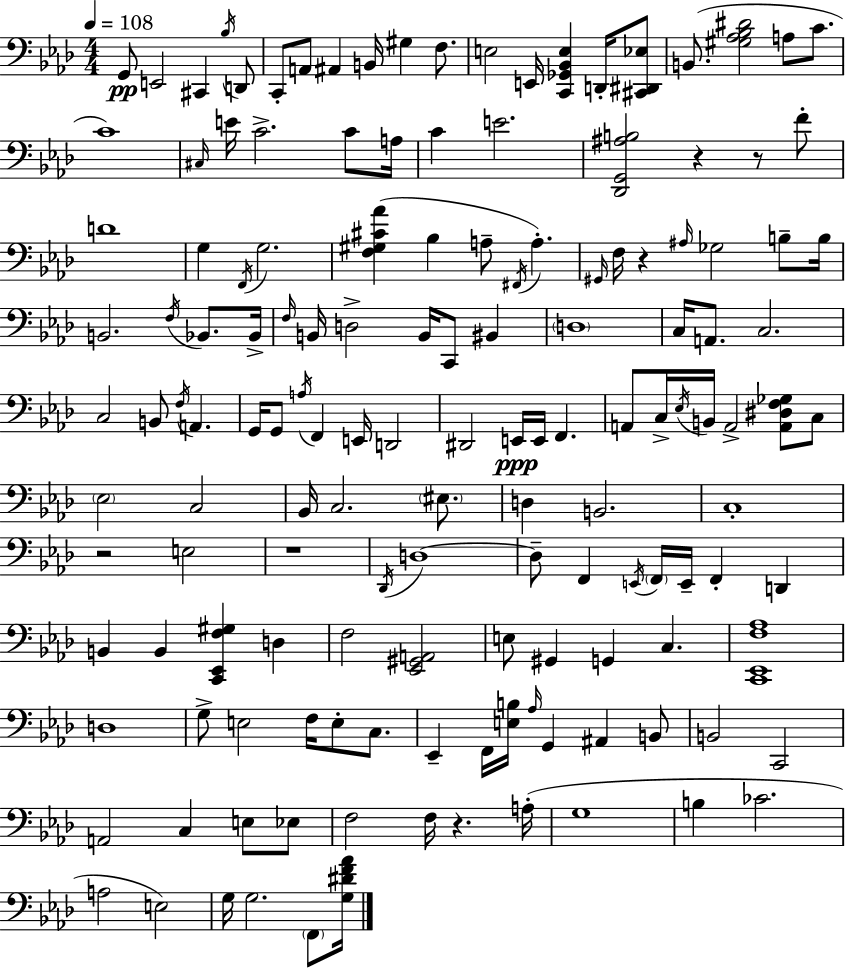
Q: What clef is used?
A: bass